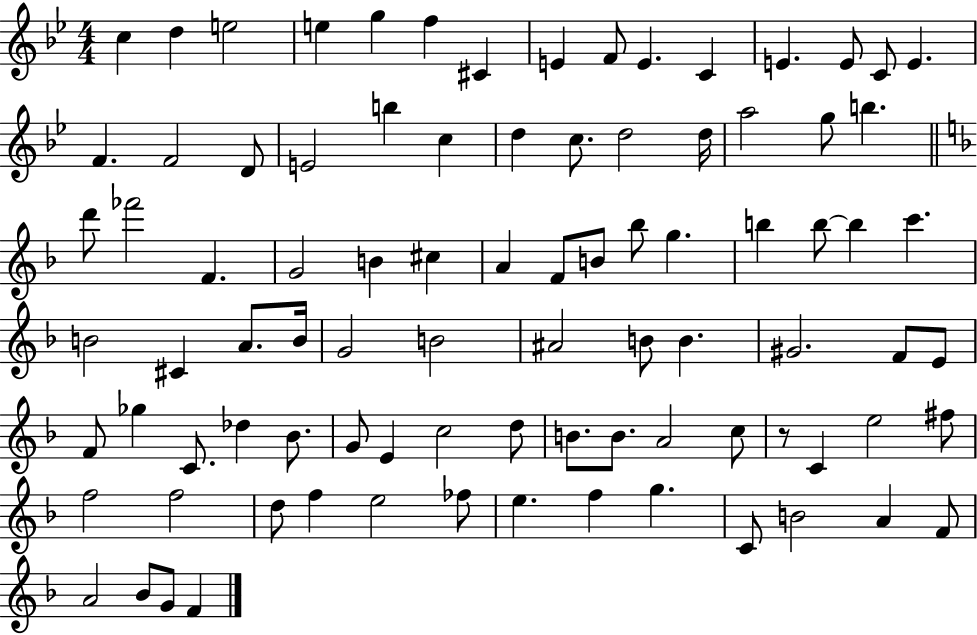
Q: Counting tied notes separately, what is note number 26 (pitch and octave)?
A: A5